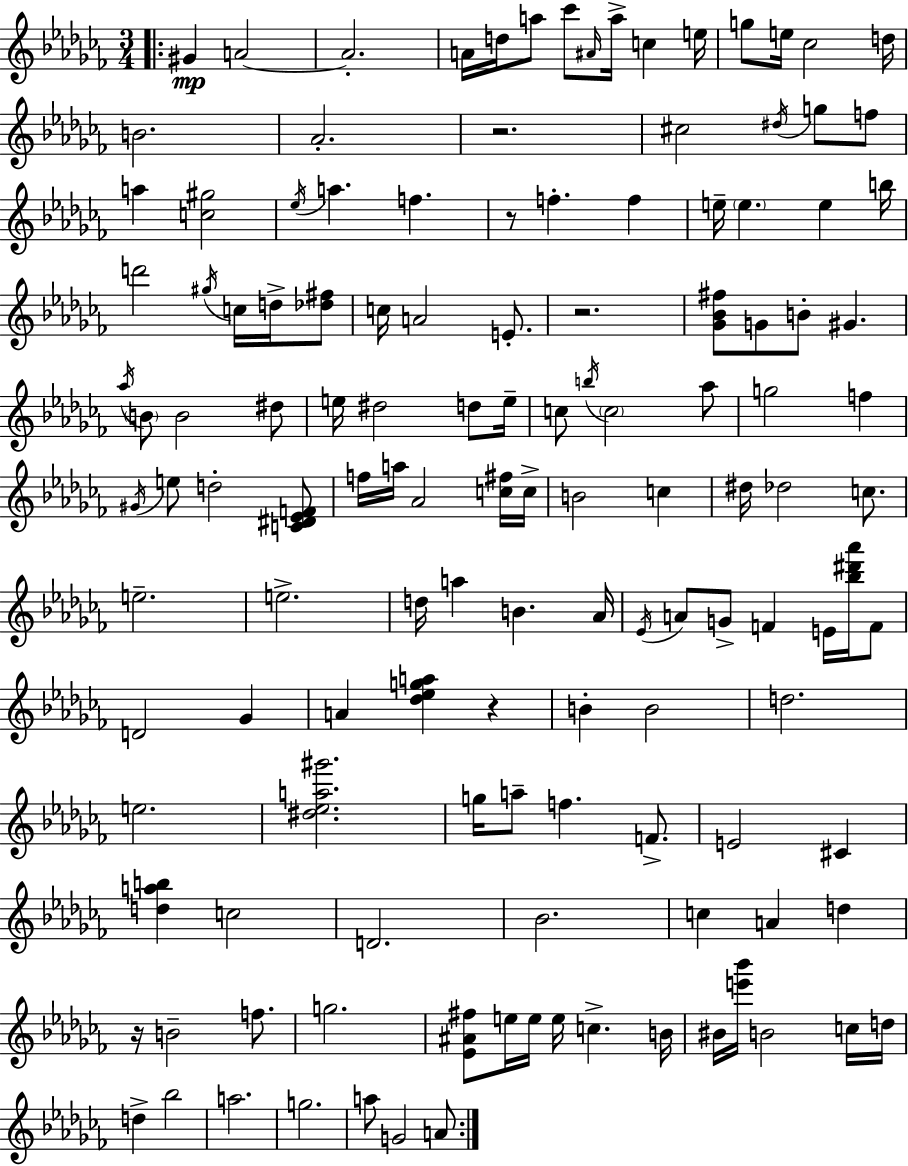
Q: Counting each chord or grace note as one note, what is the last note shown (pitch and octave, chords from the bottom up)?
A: A4